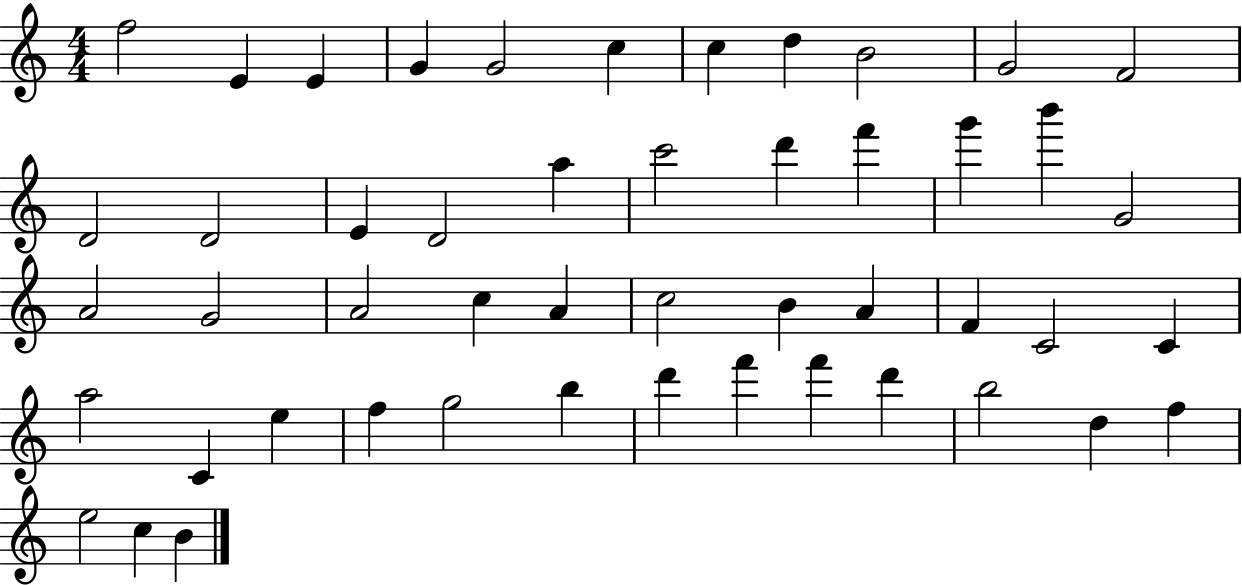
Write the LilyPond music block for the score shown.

{
  \clef treble
  \numericTimeSignature
  \time 4/4
  \key c \major
  f''2 e'4 e'4 | g'4 g'2 c''4 | c''4 d''4 b'2 | g'2 f'2 | \break d'2 d'2 | e'4 d'2 a''4 | c'''2 d'''4 f'''4 | g'''4 b'''4 g'2 | \break a'2 g'2 | a'2 c''4 a'4 | c''2 b'4 a'4 | f'4 c'2 c'4 | \break a''2 c'4 e''4 | f''4 g''2 b''4 | d'''4 f'''4 f'''4 d'''4 | b''2 d''4 f''4 | \break e''2 c''4 b'4 | \bar "|."
}